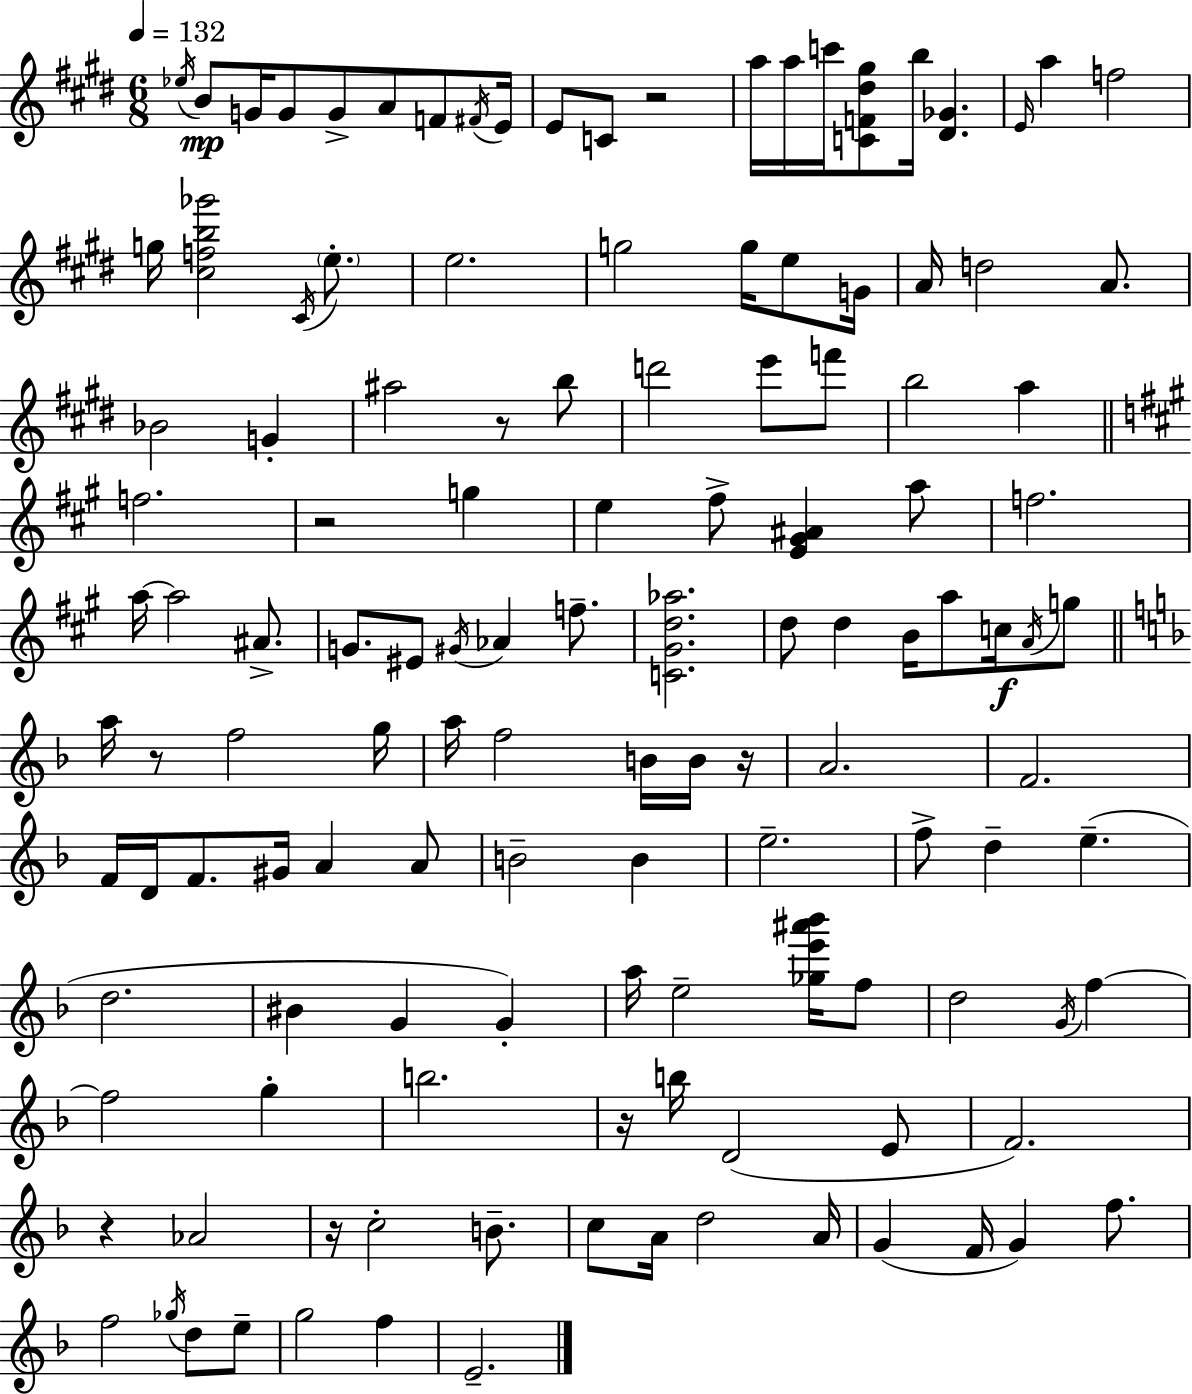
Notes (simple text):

{Eb5/s} B4/e G4/s G4/e G4/e A4/e F4/e {F#4/s} E4/s E4/e C4/e R/h A5/s A5/s C6/s [C4,F4,D#5,G#5]/e B5/s [D#4,Gb4]/q. {E4/s} A5/q F5/h G5/s [C#5,F5,B5,Gb6]/h {C#4/s} E5/e. E5/h. G5/h G5/s E5/e G4/s A4/s D5/h A4/e. Bb4/h G4/q A#5/h R/e B5/e D6/h E6/e F6/e B5/h A5/q F5/h. R/h G5/q E5/q F#5/e [E4,G#4,A#4]/q A5/e F5/h. A5/s A5/h A#4/e. G4/e. E#4/e {G#4/s} Ab4/q F5/e. [C4,G#4,D5,Ab5]/h. D5/e D5/q B4/s A5/e C5/s {A4/s} G5/e A5/s R/e F5/h G5/s A5/s F5/h B4/s B4/s R/s A4/h. F4/h. F4/s D4/s F4/e. G#4/s A4/q A4/e B4/h B4/q E5/h. F5/e D5/q E5/q. D5/h. B#4/q G4/q G4/q A5/s E5/h [Gb5,E6,A#6,Bb6]/s F5/e D5/h {G4/s} F5/q F5/h G5/q B5/h. R/s B5/s D4/h E4/e F4/h. R/q Ab4/h R/s C5/h B4/e. C5/e A4/s D5/h A4/s G4/q F4/s G4/q F5/e. F5/h {Gb5/s} D5/e E5/e G5/h F5/q E4/h.